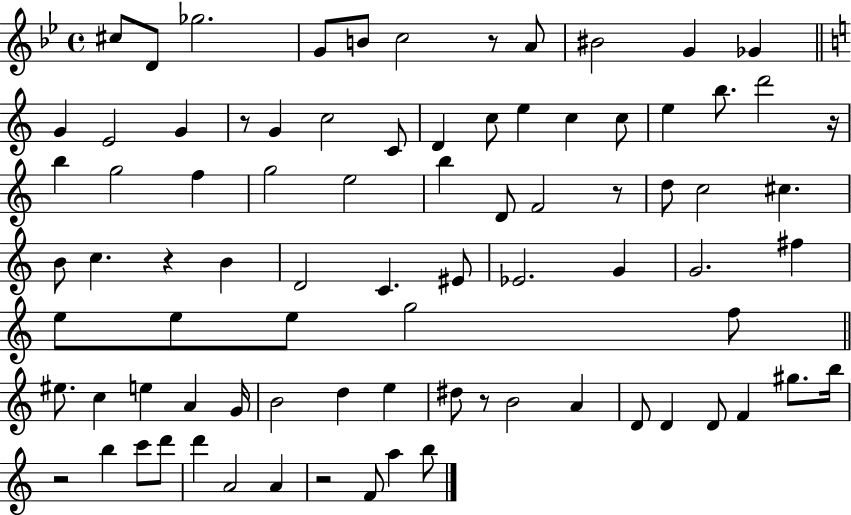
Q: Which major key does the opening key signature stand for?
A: Bb major